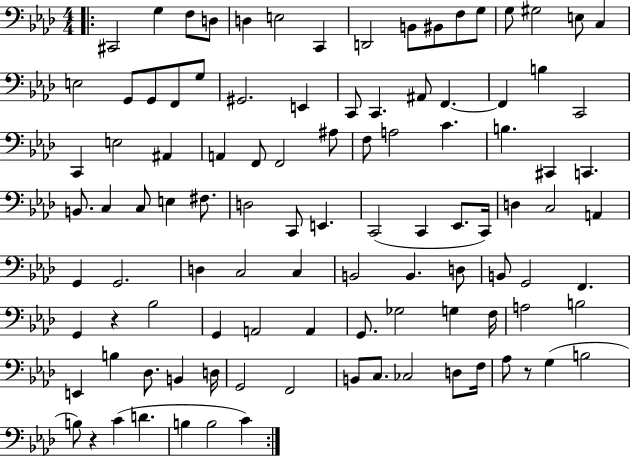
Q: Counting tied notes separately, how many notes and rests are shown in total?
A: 104